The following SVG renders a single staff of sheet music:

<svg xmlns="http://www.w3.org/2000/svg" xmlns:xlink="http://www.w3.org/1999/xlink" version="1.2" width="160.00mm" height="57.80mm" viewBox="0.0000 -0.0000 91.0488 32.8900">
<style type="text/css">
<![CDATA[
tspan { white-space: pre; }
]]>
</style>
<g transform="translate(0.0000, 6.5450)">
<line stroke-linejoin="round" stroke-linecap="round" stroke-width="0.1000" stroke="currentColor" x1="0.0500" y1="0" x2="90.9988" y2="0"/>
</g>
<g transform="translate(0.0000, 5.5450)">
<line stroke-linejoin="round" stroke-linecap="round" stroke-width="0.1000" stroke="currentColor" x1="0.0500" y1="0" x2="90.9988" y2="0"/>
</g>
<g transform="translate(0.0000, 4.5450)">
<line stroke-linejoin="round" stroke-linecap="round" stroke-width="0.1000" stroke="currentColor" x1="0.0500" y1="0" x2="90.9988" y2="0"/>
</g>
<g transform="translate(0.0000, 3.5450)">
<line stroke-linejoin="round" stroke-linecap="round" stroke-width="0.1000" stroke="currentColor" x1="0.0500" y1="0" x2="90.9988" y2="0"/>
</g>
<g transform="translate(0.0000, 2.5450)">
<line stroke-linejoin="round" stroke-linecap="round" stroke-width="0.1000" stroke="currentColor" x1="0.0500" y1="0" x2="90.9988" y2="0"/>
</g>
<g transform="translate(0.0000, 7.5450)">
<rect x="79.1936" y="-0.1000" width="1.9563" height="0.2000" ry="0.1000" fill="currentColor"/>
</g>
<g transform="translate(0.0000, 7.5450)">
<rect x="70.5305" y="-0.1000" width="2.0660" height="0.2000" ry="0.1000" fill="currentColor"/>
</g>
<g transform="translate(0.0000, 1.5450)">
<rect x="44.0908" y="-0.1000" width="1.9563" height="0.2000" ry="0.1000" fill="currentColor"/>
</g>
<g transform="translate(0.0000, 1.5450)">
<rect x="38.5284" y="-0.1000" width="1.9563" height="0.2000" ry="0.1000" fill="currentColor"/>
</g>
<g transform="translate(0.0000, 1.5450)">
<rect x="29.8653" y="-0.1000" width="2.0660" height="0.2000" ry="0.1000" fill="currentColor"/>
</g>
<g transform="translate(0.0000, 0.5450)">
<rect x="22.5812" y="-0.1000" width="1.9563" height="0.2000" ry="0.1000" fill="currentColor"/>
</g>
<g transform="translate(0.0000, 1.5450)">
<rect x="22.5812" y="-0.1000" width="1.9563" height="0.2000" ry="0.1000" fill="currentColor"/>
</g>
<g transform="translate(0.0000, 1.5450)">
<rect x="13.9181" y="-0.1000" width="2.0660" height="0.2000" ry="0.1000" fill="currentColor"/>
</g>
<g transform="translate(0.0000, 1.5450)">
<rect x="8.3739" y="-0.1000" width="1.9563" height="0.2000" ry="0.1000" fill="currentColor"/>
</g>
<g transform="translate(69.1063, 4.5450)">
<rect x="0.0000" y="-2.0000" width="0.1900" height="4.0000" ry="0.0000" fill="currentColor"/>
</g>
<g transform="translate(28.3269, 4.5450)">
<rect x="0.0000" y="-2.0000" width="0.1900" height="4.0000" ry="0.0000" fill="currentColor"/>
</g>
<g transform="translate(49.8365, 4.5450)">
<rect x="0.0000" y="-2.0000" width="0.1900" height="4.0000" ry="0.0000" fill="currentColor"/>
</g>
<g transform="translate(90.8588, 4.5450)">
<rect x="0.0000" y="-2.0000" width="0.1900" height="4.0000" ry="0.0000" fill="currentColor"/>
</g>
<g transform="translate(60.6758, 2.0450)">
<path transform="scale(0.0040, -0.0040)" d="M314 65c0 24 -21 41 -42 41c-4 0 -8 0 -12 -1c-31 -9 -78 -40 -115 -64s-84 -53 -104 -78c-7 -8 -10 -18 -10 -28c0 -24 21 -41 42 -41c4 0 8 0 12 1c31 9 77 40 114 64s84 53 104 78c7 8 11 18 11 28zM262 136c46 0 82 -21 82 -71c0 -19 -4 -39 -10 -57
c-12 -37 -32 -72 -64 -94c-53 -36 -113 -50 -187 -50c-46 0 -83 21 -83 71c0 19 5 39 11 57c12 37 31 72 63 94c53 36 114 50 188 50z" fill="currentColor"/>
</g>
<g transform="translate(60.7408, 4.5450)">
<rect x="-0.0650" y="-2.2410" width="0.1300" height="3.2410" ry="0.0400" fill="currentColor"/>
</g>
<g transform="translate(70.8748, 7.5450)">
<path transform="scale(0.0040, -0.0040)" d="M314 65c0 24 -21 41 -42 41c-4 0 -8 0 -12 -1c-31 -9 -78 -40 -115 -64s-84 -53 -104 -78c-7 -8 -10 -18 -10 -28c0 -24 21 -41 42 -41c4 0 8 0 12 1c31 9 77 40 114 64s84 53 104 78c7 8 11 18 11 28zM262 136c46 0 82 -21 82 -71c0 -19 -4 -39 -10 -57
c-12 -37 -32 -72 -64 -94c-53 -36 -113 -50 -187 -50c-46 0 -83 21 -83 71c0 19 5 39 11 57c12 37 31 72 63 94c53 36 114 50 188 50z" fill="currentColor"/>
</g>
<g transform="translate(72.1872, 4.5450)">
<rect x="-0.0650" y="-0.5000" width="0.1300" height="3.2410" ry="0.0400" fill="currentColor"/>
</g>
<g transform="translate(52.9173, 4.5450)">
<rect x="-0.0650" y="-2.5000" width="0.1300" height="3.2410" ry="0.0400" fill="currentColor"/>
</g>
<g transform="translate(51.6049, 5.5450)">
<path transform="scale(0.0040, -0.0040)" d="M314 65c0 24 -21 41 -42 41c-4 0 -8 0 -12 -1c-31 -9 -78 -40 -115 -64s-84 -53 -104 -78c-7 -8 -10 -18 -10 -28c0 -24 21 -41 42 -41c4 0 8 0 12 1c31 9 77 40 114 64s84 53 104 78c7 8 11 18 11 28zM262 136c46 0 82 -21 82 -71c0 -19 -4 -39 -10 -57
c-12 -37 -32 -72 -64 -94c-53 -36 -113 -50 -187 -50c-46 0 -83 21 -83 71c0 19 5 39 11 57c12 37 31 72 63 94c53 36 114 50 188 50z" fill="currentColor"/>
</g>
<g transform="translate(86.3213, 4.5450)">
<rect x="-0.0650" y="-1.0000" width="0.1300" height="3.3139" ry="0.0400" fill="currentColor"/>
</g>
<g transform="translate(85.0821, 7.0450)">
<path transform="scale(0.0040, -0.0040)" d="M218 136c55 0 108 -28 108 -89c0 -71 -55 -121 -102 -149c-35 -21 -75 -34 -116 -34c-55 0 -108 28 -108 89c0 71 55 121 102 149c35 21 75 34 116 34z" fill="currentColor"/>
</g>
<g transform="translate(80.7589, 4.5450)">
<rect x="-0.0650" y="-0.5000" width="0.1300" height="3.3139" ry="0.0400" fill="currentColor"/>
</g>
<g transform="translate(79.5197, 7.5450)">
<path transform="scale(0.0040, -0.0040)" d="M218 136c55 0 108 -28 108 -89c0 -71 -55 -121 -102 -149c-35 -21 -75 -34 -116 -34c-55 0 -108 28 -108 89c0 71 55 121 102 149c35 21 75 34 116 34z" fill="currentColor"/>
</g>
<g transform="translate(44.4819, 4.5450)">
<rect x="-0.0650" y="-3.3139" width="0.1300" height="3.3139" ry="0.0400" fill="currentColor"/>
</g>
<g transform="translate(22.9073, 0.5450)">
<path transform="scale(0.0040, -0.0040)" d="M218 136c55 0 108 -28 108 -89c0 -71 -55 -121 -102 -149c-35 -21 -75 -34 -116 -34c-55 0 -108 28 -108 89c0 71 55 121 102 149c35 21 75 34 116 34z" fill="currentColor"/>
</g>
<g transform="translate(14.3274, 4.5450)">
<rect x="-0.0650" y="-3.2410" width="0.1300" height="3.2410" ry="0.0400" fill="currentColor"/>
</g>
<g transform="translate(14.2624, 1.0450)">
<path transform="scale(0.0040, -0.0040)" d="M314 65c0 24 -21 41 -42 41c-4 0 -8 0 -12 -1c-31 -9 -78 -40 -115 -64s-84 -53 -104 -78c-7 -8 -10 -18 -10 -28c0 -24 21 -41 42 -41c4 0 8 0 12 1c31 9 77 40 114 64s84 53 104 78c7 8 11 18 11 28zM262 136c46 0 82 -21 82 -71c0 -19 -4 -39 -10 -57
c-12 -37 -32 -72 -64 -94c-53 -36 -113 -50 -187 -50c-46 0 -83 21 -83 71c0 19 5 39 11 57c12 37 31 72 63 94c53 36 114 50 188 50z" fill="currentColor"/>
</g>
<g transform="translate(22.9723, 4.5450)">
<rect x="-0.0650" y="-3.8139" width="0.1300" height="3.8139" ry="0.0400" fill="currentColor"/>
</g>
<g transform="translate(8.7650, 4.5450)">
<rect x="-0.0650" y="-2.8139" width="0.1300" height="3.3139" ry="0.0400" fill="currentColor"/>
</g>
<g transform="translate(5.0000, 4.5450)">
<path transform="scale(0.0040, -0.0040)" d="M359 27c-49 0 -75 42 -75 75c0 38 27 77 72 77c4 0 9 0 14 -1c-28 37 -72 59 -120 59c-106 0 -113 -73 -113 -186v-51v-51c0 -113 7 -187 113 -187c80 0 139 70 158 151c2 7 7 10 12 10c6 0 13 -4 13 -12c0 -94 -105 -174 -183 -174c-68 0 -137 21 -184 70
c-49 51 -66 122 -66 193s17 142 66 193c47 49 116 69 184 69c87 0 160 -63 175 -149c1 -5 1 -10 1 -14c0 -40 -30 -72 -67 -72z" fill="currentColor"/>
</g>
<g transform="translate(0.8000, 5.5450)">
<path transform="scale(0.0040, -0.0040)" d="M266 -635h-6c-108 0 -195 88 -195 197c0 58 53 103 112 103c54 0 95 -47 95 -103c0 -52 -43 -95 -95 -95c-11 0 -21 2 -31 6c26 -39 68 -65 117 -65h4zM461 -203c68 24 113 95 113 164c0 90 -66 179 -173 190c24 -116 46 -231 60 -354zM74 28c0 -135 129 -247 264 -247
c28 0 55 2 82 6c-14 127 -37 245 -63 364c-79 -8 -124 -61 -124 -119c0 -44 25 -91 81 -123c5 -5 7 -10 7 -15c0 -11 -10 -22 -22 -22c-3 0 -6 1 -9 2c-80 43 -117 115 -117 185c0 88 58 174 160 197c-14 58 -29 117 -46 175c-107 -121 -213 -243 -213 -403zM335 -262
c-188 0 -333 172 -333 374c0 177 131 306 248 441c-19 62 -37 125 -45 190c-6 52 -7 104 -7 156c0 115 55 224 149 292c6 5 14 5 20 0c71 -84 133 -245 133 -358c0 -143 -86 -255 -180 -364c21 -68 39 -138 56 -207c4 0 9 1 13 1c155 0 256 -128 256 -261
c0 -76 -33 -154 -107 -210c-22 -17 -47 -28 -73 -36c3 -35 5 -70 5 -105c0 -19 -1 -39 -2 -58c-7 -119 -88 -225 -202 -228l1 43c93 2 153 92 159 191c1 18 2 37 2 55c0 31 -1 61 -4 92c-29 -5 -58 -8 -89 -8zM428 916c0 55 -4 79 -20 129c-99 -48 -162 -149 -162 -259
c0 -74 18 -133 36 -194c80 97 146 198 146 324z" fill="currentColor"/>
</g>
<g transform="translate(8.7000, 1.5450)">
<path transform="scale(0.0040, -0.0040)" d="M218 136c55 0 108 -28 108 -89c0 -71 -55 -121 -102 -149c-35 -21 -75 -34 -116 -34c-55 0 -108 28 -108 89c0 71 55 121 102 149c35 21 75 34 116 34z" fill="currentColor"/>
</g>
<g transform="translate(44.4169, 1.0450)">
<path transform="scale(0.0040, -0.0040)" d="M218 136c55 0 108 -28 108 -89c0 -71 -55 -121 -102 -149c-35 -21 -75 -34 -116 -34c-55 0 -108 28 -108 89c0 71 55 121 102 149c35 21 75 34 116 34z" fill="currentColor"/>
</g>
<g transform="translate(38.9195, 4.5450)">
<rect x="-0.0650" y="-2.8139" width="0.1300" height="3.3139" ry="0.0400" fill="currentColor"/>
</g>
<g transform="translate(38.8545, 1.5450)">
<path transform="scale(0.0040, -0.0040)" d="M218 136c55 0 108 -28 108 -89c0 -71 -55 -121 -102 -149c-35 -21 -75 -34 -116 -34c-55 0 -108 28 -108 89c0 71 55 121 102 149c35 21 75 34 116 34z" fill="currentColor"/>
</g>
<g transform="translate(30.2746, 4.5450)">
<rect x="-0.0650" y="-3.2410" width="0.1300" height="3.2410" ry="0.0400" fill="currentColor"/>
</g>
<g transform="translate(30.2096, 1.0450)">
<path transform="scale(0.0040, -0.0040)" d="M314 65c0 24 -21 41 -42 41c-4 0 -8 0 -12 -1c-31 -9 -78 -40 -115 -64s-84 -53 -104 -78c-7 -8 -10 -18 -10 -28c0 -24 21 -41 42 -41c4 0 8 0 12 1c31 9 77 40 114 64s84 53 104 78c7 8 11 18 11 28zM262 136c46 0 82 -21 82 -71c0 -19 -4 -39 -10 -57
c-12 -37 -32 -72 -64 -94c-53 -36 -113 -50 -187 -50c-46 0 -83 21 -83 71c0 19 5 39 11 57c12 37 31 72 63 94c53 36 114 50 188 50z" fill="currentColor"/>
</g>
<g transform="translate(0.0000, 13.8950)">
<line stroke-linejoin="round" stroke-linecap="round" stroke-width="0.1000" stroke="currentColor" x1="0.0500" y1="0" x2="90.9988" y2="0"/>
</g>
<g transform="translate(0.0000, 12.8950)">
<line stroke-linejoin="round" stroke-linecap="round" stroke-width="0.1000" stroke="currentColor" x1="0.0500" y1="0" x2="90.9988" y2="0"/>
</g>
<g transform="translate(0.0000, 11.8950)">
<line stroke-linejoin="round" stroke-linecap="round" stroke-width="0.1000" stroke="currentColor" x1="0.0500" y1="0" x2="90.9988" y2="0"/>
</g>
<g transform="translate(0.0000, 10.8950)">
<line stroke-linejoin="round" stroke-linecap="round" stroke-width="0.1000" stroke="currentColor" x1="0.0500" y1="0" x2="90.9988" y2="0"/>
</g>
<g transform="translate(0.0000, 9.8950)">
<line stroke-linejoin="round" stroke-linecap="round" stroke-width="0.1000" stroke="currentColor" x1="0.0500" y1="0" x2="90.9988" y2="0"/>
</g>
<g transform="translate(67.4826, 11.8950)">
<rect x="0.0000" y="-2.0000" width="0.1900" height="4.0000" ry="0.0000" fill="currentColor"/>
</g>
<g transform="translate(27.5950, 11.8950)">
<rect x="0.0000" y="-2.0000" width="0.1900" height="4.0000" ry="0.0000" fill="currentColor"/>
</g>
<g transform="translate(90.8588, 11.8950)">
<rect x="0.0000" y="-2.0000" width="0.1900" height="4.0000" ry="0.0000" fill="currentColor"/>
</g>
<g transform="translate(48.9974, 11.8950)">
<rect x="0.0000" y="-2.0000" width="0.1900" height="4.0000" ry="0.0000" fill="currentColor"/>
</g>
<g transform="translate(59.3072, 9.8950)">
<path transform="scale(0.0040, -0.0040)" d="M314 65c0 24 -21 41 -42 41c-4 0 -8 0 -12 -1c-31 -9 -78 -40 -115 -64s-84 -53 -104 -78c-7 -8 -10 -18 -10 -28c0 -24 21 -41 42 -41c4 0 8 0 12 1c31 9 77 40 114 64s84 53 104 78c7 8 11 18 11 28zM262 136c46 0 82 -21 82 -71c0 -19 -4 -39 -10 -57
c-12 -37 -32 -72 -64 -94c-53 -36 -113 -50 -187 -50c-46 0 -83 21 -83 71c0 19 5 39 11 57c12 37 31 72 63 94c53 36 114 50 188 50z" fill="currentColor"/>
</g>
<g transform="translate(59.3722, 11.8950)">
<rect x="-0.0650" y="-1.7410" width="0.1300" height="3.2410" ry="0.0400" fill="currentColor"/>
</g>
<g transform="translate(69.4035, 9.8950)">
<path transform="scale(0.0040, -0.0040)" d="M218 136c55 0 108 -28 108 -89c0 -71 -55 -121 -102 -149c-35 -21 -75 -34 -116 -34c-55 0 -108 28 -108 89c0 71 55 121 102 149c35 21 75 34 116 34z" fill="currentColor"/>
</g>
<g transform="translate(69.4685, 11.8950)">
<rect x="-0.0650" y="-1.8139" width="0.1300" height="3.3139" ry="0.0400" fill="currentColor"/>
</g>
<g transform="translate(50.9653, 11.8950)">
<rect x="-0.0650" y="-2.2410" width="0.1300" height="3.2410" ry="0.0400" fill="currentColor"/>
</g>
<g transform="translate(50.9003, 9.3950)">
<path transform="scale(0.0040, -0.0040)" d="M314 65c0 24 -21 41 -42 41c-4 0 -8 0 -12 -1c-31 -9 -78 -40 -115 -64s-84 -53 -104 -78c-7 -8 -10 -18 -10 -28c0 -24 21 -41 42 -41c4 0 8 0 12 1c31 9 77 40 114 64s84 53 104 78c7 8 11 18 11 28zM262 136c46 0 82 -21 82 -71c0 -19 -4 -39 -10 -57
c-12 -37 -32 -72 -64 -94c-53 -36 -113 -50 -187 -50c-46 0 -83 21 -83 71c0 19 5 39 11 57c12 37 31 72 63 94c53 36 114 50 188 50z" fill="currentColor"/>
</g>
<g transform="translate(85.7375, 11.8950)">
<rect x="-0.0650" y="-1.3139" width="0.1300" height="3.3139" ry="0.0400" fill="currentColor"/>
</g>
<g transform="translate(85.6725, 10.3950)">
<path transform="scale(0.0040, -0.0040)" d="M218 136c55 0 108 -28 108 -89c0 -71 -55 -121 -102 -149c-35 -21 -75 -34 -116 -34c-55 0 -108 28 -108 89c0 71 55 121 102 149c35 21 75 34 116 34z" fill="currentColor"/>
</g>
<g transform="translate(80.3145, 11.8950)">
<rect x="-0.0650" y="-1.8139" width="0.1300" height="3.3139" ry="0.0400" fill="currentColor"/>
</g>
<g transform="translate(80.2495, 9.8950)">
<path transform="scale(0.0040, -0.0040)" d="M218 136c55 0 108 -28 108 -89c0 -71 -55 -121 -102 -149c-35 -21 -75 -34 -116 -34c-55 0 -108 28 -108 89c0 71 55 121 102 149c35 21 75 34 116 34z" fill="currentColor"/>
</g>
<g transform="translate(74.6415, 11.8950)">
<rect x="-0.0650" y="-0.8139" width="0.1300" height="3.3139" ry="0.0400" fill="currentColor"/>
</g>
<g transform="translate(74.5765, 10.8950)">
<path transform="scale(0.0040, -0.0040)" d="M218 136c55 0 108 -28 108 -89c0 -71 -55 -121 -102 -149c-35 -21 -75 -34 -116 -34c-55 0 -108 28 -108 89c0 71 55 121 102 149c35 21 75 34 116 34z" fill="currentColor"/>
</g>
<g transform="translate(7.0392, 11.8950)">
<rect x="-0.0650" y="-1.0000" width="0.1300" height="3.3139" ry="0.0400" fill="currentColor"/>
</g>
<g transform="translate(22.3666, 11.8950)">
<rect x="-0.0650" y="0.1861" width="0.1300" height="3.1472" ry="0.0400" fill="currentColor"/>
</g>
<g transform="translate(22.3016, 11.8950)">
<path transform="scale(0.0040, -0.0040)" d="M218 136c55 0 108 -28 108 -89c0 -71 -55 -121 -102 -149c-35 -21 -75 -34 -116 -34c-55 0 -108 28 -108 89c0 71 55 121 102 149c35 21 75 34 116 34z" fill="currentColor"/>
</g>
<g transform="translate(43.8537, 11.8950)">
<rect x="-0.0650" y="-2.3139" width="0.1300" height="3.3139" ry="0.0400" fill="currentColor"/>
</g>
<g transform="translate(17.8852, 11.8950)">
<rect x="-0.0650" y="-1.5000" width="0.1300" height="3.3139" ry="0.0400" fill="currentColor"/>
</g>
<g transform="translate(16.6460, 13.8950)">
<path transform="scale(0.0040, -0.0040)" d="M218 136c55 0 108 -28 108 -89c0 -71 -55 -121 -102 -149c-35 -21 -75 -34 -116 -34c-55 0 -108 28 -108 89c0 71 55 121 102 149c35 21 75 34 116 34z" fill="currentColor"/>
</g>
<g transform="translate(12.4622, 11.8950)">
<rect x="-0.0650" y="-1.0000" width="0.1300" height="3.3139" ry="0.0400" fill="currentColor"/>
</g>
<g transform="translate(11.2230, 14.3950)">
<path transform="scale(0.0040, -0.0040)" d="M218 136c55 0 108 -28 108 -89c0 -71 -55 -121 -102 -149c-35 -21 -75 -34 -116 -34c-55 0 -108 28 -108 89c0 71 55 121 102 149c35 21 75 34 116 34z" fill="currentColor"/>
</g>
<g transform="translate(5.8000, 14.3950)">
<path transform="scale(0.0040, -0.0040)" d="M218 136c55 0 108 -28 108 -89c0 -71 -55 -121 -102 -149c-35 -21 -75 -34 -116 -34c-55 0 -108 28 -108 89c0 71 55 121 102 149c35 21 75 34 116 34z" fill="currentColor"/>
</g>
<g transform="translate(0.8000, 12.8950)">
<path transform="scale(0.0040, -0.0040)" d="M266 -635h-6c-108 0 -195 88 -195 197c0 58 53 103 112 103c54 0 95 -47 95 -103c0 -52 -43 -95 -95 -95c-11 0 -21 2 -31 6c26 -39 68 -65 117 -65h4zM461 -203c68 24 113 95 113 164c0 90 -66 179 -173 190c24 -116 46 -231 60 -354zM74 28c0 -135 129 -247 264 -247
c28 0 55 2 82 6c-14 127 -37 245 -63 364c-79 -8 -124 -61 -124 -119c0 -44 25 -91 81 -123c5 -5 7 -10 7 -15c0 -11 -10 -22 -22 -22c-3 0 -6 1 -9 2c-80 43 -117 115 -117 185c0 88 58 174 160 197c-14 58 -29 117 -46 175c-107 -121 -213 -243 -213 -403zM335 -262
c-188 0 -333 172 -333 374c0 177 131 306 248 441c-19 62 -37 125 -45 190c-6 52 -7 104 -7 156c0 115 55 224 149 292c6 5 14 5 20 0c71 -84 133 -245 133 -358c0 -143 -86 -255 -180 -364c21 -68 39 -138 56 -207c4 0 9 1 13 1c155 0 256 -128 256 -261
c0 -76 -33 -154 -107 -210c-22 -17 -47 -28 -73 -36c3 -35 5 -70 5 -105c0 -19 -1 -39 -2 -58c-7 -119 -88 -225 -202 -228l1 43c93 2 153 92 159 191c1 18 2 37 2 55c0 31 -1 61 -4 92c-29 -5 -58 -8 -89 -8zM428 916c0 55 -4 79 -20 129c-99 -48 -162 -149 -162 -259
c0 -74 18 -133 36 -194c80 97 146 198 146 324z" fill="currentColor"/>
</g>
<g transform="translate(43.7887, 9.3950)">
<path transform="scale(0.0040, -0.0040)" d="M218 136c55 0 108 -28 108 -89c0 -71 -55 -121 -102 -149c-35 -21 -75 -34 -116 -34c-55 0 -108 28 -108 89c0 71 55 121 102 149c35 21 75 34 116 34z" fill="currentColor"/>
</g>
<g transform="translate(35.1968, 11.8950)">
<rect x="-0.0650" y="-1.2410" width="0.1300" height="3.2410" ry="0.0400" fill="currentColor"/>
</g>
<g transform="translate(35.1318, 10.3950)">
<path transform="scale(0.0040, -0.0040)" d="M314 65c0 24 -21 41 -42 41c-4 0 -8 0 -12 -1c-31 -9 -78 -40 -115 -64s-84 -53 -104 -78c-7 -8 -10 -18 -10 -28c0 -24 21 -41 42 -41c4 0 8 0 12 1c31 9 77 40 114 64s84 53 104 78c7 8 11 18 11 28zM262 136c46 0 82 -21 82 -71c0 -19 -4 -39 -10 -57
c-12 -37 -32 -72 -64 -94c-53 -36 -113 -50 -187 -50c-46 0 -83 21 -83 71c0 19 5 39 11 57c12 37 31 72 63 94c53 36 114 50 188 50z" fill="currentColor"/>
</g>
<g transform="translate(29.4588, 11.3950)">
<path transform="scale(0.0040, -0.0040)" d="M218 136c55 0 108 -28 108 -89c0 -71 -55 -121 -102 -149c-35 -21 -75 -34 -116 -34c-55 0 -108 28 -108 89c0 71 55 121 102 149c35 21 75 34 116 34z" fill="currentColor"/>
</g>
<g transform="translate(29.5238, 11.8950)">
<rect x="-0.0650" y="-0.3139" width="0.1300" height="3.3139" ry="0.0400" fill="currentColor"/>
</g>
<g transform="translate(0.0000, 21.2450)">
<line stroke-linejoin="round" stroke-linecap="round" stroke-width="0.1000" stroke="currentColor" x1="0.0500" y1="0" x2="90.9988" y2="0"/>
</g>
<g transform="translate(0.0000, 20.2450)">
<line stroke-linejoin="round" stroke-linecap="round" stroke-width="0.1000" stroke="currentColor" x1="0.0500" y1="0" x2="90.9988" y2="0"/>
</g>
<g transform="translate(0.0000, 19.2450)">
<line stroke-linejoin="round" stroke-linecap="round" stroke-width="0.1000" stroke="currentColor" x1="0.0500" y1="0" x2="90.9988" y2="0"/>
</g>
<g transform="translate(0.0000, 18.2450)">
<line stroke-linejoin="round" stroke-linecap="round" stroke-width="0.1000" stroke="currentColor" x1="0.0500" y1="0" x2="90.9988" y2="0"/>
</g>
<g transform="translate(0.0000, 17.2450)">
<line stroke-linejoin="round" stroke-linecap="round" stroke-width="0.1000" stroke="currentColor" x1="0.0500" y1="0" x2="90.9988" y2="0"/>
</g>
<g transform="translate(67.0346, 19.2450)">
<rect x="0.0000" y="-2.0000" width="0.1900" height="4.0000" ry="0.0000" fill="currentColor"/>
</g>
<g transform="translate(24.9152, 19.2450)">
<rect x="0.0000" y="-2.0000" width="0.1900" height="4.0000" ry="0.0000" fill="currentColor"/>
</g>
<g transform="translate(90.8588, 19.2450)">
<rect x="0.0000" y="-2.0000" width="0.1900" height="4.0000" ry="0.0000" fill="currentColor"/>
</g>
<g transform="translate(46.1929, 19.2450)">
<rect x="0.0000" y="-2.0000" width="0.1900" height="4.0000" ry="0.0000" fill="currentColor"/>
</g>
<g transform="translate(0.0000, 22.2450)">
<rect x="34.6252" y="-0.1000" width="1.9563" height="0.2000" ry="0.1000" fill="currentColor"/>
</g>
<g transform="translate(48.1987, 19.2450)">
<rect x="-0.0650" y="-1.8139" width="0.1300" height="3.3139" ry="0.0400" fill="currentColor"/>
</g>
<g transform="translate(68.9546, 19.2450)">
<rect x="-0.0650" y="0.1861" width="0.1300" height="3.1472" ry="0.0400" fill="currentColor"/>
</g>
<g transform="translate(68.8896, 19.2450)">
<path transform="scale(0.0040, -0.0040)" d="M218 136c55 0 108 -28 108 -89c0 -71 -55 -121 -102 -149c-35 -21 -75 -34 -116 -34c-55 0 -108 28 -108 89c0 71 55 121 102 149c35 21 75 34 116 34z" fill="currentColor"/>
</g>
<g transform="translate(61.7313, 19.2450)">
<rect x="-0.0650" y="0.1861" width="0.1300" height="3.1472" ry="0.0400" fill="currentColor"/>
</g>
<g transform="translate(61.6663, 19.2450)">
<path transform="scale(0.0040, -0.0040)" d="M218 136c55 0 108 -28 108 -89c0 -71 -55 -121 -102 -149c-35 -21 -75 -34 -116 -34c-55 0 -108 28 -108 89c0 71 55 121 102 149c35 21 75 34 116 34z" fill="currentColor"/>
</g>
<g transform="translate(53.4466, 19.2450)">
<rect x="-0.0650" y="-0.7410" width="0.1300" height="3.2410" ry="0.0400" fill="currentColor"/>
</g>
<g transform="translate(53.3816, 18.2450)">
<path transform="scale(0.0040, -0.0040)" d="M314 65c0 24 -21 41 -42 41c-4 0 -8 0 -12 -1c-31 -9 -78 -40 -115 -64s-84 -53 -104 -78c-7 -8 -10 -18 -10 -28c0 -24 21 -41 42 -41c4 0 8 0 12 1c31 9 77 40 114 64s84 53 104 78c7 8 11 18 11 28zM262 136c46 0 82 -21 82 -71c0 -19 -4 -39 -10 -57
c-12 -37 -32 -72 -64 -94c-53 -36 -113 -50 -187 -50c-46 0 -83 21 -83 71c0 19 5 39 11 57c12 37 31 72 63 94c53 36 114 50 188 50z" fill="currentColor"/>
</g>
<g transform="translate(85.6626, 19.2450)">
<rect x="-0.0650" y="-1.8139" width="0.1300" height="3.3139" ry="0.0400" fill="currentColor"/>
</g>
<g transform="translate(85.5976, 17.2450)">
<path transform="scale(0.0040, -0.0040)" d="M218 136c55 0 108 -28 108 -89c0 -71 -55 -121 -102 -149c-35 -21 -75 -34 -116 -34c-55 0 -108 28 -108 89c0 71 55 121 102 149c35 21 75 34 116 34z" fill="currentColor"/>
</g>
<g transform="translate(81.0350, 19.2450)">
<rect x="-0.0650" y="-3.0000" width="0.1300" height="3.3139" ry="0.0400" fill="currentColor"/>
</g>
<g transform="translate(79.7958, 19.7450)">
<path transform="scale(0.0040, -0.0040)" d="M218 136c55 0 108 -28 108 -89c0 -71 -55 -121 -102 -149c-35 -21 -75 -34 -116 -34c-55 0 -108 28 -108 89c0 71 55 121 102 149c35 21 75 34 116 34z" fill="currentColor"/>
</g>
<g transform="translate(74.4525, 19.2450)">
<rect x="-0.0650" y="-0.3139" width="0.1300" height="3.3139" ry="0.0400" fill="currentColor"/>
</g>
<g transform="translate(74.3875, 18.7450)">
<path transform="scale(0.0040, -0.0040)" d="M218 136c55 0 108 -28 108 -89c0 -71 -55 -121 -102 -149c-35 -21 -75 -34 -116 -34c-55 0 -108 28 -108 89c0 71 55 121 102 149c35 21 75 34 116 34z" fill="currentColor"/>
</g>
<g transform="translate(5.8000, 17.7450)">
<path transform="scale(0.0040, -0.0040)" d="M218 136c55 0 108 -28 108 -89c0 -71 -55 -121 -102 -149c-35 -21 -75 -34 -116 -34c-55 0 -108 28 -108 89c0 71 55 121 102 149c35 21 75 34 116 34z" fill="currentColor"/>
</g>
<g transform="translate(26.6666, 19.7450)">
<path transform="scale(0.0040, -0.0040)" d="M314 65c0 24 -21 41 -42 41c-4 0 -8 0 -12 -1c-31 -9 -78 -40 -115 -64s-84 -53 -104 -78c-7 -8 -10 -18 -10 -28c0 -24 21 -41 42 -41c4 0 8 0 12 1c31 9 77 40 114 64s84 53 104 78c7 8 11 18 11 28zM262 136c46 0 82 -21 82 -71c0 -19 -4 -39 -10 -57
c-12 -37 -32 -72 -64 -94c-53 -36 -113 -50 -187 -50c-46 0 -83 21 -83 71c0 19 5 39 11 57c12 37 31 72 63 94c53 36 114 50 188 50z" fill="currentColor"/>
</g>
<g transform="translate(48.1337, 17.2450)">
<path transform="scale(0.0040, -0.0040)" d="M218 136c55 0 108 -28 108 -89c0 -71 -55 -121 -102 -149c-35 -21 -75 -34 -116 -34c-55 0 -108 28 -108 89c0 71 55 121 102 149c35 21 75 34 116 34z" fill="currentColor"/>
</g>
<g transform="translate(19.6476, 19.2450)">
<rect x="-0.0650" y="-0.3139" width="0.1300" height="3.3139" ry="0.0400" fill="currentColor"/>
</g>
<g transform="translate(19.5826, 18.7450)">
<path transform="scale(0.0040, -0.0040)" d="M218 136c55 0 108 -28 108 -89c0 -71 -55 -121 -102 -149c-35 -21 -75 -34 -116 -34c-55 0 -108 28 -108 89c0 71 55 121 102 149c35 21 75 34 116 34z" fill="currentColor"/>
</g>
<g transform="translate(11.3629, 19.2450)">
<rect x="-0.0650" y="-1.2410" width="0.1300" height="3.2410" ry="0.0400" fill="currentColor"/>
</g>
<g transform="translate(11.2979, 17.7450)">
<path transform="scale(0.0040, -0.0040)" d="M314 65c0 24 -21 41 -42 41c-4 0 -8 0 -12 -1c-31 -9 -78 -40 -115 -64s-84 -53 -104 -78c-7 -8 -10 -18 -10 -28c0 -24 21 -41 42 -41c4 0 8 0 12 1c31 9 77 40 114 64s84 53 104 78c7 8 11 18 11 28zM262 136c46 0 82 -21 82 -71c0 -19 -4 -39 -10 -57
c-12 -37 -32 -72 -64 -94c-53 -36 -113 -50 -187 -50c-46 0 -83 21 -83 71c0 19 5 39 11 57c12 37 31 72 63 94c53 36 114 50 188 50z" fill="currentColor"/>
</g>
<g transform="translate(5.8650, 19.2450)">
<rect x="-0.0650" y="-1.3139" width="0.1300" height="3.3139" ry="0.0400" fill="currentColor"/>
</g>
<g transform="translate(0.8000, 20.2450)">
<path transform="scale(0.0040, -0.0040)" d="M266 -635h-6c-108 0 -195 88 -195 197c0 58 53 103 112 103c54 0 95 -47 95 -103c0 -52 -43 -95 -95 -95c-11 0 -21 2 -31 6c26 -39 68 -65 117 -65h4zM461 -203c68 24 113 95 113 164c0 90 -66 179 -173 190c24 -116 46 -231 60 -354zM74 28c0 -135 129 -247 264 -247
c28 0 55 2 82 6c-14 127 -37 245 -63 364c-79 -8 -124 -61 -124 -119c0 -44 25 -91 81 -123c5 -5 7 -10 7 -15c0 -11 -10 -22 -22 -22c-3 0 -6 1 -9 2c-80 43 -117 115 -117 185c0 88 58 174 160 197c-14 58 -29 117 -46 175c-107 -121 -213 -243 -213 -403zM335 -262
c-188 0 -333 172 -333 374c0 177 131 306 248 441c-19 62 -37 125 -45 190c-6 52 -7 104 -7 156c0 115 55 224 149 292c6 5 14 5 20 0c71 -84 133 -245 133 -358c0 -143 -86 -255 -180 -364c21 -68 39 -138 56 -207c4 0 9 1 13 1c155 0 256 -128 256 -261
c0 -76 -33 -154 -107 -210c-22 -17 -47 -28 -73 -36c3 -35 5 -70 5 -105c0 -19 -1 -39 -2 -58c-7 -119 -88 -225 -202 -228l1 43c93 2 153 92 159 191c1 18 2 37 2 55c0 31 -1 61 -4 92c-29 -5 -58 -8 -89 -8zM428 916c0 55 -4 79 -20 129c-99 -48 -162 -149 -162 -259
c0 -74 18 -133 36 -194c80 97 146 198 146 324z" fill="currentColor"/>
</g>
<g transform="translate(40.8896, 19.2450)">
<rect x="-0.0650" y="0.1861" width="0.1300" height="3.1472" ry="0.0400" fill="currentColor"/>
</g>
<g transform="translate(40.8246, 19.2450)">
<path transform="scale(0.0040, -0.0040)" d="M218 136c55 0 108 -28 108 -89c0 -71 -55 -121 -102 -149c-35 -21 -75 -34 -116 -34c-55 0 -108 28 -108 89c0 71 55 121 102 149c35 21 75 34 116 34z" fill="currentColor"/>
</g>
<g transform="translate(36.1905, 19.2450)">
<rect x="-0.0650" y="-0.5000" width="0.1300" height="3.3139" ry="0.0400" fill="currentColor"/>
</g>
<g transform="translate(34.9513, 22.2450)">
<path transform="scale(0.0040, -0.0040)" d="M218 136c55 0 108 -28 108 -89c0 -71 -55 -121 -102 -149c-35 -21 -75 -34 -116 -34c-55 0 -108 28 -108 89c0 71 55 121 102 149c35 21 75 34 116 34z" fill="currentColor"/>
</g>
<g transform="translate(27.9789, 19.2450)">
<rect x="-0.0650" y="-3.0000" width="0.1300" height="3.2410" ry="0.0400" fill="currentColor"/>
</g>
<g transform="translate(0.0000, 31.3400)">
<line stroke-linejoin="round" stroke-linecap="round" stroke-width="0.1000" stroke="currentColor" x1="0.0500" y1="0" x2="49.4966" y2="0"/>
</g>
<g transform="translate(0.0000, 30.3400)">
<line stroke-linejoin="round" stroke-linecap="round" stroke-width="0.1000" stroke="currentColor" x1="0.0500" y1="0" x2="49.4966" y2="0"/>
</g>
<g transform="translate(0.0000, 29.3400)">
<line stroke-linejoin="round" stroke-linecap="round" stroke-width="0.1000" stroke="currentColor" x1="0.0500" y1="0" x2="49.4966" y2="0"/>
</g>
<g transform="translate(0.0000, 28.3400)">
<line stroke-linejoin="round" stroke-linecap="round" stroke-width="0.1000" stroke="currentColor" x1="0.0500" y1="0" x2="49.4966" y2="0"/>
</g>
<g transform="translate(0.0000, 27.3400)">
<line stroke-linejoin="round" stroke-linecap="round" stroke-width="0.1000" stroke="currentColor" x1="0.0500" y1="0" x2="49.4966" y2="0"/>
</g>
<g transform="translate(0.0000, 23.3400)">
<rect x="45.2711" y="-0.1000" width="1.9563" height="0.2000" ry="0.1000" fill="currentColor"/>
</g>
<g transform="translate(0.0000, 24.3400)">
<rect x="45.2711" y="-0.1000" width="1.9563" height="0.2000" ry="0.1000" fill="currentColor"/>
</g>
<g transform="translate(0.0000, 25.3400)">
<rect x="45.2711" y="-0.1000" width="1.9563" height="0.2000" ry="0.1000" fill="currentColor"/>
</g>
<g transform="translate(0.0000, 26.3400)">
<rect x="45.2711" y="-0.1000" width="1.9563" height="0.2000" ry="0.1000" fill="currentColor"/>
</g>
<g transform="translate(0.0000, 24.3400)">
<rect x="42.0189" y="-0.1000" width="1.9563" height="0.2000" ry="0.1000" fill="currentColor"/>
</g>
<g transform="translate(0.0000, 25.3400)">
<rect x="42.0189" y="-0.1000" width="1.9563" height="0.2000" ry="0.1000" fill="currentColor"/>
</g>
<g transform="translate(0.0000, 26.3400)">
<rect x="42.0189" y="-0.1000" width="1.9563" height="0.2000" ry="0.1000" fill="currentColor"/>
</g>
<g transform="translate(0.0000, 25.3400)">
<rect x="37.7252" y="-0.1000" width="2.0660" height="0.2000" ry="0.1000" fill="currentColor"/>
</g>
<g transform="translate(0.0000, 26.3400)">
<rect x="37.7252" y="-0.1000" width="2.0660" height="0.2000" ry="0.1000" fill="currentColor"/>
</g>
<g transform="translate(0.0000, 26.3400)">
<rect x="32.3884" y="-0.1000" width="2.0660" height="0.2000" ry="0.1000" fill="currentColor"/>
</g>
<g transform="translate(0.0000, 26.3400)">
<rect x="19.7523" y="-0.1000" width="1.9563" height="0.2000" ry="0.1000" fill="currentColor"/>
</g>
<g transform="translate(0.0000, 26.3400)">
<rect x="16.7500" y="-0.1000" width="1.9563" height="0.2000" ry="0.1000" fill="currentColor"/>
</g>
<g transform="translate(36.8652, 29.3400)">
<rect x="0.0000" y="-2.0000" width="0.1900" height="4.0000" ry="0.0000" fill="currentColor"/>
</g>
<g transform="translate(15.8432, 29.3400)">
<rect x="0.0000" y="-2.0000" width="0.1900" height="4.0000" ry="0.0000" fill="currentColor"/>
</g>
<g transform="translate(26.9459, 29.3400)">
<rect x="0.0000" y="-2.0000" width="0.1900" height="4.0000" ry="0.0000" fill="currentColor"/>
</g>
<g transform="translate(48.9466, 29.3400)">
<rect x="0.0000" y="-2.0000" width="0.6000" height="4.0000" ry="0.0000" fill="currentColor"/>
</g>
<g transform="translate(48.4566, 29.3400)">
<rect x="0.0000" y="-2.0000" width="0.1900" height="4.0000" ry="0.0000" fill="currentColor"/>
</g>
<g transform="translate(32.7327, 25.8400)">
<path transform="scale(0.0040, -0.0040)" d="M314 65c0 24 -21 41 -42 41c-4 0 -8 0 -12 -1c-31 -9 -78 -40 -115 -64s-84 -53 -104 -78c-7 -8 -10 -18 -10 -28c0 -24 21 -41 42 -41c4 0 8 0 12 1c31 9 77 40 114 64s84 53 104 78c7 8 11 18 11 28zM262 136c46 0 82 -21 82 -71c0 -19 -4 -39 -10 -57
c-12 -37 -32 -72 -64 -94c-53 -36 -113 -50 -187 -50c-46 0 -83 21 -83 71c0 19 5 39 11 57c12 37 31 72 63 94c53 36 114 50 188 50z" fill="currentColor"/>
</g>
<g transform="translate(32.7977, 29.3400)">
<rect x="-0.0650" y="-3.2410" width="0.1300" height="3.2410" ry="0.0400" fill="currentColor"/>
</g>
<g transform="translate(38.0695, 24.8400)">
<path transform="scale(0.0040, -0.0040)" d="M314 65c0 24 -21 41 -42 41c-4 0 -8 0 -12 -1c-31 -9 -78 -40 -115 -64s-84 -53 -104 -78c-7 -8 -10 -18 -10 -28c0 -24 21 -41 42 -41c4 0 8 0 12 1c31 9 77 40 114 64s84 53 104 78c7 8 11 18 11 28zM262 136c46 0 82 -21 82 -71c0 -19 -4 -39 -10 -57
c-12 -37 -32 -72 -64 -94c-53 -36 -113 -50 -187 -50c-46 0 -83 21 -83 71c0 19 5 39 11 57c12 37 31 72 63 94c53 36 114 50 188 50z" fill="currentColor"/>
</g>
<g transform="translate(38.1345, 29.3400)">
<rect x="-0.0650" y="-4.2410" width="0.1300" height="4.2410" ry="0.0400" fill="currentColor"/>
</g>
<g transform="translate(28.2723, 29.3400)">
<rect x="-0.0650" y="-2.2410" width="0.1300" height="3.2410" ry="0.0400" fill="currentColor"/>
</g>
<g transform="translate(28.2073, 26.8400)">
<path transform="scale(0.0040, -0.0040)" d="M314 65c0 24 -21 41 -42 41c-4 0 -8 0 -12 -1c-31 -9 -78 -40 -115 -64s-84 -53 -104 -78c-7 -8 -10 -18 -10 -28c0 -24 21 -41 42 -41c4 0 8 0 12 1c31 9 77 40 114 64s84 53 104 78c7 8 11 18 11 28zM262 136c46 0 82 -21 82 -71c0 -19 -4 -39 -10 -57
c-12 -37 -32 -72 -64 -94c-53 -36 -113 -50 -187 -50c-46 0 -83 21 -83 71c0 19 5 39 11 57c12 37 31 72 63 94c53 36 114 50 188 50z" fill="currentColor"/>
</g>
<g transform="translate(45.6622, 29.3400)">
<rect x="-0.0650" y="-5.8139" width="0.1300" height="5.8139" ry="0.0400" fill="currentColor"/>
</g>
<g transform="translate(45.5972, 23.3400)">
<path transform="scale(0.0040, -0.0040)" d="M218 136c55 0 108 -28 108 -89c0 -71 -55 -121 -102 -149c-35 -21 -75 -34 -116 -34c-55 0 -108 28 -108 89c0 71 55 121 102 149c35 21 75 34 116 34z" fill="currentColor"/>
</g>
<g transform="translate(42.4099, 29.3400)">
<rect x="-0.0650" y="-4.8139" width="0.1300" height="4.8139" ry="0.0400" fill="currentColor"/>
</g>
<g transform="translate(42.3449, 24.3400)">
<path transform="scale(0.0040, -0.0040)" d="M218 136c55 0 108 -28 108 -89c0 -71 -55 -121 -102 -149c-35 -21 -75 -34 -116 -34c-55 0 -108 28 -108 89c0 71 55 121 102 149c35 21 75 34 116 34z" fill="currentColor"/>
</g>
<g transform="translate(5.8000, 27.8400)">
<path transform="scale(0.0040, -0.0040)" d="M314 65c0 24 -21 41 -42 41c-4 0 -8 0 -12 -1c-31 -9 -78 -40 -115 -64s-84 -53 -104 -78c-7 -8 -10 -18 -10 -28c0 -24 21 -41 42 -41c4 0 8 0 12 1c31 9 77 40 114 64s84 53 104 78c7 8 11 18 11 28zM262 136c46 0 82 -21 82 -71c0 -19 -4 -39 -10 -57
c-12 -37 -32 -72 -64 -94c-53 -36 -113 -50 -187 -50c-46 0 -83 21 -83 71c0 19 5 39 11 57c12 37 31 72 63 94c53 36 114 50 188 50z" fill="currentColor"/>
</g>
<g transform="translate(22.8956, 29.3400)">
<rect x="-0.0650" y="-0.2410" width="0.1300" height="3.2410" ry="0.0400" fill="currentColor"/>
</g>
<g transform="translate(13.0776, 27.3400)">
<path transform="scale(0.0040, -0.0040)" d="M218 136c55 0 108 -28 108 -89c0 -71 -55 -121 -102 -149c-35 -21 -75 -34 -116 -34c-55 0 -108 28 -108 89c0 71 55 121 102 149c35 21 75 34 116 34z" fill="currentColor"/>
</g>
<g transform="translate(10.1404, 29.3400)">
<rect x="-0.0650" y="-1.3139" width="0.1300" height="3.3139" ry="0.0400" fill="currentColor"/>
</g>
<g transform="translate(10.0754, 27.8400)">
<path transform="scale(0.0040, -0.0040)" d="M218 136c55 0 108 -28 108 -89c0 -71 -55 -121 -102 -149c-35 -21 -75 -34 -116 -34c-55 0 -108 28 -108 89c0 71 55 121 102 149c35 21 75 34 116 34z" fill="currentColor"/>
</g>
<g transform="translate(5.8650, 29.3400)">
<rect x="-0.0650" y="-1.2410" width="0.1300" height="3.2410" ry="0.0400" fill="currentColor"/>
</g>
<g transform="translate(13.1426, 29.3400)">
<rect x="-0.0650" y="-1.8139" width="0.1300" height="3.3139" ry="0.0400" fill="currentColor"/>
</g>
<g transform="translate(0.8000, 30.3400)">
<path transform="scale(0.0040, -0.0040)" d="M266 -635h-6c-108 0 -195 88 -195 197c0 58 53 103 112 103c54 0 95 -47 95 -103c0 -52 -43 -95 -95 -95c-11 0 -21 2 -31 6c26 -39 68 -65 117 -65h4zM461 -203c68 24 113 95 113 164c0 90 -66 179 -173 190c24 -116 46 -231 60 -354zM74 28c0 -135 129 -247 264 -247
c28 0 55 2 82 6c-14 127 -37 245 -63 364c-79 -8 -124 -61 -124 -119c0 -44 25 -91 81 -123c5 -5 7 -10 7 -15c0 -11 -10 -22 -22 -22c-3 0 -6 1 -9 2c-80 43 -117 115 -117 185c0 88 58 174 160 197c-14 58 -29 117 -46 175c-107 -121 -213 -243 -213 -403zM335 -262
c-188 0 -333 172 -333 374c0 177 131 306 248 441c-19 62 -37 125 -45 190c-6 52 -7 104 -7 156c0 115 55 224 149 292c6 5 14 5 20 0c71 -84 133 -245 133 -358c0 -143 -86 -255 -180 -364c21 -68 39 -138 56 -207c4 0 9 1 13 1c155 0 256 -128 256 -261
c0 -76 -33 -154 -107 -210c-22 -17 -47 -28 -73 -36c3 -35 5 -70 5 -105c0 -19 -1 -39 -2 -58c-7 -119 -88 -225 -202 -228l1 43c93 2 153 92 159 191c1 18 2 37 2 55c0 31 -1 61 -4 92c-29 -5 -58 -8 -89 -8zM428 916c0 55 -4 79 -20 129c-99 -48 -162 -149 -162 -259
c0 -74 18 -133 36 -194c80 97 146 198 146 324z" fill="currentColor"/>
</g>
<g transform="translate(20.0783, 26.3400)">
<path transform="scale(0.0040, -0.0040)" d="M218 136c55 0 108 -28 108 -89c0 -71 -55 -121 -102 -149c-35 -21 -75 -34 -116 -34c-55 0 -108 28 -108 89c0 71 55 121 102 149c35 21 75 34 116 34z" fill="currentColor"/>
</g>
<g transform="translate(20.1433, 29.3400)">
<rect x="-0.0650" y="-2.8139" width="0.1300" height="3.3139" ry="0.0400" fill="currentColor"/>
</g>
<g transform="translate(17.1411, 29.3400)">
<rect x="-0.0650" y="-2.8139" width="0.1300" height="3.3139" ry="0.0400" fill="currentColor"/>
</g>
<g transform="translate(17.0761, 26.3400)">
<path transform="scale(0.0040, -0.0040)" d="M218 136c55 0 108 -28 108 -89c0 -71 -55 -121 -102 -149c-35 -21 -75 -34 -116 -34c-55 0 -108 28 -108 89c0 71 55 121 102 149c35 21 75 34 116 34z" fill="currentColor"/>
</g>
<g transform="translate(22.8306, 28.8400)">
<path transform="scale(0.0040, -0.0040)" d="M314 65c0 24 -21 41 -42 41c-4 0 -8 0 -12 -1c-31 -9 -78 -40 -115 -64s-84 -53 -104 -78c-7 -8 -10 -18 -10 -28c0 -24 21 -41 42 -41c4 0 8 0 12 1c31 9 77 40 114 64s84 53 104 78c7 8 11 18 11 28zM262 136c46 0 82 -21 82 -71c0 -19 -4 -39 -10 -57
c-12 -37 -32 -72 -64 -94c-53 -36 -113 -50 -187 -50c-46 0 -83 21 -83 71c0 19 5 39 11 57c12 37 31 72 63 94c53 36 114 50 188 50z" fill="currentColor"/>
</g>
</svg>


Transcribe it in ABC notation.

X:1
T:
M:C
L:1/8
K:C
a2 b4 c'2 | b4 a2 b2 | G4 g4 | C4 C2 D2 |
D2 D2 E2 B2 | c2 e4 g2 | g4 f4 | f2 d2 f2 e2 |
e2 e4 c2 | A4 C2 B2 | f2 d4 B2 | B2 c2 A2 f2 |
e4 e2 f2 | a2 a2 c4 | g4 b4 | d'4 e'2 g'2 |]